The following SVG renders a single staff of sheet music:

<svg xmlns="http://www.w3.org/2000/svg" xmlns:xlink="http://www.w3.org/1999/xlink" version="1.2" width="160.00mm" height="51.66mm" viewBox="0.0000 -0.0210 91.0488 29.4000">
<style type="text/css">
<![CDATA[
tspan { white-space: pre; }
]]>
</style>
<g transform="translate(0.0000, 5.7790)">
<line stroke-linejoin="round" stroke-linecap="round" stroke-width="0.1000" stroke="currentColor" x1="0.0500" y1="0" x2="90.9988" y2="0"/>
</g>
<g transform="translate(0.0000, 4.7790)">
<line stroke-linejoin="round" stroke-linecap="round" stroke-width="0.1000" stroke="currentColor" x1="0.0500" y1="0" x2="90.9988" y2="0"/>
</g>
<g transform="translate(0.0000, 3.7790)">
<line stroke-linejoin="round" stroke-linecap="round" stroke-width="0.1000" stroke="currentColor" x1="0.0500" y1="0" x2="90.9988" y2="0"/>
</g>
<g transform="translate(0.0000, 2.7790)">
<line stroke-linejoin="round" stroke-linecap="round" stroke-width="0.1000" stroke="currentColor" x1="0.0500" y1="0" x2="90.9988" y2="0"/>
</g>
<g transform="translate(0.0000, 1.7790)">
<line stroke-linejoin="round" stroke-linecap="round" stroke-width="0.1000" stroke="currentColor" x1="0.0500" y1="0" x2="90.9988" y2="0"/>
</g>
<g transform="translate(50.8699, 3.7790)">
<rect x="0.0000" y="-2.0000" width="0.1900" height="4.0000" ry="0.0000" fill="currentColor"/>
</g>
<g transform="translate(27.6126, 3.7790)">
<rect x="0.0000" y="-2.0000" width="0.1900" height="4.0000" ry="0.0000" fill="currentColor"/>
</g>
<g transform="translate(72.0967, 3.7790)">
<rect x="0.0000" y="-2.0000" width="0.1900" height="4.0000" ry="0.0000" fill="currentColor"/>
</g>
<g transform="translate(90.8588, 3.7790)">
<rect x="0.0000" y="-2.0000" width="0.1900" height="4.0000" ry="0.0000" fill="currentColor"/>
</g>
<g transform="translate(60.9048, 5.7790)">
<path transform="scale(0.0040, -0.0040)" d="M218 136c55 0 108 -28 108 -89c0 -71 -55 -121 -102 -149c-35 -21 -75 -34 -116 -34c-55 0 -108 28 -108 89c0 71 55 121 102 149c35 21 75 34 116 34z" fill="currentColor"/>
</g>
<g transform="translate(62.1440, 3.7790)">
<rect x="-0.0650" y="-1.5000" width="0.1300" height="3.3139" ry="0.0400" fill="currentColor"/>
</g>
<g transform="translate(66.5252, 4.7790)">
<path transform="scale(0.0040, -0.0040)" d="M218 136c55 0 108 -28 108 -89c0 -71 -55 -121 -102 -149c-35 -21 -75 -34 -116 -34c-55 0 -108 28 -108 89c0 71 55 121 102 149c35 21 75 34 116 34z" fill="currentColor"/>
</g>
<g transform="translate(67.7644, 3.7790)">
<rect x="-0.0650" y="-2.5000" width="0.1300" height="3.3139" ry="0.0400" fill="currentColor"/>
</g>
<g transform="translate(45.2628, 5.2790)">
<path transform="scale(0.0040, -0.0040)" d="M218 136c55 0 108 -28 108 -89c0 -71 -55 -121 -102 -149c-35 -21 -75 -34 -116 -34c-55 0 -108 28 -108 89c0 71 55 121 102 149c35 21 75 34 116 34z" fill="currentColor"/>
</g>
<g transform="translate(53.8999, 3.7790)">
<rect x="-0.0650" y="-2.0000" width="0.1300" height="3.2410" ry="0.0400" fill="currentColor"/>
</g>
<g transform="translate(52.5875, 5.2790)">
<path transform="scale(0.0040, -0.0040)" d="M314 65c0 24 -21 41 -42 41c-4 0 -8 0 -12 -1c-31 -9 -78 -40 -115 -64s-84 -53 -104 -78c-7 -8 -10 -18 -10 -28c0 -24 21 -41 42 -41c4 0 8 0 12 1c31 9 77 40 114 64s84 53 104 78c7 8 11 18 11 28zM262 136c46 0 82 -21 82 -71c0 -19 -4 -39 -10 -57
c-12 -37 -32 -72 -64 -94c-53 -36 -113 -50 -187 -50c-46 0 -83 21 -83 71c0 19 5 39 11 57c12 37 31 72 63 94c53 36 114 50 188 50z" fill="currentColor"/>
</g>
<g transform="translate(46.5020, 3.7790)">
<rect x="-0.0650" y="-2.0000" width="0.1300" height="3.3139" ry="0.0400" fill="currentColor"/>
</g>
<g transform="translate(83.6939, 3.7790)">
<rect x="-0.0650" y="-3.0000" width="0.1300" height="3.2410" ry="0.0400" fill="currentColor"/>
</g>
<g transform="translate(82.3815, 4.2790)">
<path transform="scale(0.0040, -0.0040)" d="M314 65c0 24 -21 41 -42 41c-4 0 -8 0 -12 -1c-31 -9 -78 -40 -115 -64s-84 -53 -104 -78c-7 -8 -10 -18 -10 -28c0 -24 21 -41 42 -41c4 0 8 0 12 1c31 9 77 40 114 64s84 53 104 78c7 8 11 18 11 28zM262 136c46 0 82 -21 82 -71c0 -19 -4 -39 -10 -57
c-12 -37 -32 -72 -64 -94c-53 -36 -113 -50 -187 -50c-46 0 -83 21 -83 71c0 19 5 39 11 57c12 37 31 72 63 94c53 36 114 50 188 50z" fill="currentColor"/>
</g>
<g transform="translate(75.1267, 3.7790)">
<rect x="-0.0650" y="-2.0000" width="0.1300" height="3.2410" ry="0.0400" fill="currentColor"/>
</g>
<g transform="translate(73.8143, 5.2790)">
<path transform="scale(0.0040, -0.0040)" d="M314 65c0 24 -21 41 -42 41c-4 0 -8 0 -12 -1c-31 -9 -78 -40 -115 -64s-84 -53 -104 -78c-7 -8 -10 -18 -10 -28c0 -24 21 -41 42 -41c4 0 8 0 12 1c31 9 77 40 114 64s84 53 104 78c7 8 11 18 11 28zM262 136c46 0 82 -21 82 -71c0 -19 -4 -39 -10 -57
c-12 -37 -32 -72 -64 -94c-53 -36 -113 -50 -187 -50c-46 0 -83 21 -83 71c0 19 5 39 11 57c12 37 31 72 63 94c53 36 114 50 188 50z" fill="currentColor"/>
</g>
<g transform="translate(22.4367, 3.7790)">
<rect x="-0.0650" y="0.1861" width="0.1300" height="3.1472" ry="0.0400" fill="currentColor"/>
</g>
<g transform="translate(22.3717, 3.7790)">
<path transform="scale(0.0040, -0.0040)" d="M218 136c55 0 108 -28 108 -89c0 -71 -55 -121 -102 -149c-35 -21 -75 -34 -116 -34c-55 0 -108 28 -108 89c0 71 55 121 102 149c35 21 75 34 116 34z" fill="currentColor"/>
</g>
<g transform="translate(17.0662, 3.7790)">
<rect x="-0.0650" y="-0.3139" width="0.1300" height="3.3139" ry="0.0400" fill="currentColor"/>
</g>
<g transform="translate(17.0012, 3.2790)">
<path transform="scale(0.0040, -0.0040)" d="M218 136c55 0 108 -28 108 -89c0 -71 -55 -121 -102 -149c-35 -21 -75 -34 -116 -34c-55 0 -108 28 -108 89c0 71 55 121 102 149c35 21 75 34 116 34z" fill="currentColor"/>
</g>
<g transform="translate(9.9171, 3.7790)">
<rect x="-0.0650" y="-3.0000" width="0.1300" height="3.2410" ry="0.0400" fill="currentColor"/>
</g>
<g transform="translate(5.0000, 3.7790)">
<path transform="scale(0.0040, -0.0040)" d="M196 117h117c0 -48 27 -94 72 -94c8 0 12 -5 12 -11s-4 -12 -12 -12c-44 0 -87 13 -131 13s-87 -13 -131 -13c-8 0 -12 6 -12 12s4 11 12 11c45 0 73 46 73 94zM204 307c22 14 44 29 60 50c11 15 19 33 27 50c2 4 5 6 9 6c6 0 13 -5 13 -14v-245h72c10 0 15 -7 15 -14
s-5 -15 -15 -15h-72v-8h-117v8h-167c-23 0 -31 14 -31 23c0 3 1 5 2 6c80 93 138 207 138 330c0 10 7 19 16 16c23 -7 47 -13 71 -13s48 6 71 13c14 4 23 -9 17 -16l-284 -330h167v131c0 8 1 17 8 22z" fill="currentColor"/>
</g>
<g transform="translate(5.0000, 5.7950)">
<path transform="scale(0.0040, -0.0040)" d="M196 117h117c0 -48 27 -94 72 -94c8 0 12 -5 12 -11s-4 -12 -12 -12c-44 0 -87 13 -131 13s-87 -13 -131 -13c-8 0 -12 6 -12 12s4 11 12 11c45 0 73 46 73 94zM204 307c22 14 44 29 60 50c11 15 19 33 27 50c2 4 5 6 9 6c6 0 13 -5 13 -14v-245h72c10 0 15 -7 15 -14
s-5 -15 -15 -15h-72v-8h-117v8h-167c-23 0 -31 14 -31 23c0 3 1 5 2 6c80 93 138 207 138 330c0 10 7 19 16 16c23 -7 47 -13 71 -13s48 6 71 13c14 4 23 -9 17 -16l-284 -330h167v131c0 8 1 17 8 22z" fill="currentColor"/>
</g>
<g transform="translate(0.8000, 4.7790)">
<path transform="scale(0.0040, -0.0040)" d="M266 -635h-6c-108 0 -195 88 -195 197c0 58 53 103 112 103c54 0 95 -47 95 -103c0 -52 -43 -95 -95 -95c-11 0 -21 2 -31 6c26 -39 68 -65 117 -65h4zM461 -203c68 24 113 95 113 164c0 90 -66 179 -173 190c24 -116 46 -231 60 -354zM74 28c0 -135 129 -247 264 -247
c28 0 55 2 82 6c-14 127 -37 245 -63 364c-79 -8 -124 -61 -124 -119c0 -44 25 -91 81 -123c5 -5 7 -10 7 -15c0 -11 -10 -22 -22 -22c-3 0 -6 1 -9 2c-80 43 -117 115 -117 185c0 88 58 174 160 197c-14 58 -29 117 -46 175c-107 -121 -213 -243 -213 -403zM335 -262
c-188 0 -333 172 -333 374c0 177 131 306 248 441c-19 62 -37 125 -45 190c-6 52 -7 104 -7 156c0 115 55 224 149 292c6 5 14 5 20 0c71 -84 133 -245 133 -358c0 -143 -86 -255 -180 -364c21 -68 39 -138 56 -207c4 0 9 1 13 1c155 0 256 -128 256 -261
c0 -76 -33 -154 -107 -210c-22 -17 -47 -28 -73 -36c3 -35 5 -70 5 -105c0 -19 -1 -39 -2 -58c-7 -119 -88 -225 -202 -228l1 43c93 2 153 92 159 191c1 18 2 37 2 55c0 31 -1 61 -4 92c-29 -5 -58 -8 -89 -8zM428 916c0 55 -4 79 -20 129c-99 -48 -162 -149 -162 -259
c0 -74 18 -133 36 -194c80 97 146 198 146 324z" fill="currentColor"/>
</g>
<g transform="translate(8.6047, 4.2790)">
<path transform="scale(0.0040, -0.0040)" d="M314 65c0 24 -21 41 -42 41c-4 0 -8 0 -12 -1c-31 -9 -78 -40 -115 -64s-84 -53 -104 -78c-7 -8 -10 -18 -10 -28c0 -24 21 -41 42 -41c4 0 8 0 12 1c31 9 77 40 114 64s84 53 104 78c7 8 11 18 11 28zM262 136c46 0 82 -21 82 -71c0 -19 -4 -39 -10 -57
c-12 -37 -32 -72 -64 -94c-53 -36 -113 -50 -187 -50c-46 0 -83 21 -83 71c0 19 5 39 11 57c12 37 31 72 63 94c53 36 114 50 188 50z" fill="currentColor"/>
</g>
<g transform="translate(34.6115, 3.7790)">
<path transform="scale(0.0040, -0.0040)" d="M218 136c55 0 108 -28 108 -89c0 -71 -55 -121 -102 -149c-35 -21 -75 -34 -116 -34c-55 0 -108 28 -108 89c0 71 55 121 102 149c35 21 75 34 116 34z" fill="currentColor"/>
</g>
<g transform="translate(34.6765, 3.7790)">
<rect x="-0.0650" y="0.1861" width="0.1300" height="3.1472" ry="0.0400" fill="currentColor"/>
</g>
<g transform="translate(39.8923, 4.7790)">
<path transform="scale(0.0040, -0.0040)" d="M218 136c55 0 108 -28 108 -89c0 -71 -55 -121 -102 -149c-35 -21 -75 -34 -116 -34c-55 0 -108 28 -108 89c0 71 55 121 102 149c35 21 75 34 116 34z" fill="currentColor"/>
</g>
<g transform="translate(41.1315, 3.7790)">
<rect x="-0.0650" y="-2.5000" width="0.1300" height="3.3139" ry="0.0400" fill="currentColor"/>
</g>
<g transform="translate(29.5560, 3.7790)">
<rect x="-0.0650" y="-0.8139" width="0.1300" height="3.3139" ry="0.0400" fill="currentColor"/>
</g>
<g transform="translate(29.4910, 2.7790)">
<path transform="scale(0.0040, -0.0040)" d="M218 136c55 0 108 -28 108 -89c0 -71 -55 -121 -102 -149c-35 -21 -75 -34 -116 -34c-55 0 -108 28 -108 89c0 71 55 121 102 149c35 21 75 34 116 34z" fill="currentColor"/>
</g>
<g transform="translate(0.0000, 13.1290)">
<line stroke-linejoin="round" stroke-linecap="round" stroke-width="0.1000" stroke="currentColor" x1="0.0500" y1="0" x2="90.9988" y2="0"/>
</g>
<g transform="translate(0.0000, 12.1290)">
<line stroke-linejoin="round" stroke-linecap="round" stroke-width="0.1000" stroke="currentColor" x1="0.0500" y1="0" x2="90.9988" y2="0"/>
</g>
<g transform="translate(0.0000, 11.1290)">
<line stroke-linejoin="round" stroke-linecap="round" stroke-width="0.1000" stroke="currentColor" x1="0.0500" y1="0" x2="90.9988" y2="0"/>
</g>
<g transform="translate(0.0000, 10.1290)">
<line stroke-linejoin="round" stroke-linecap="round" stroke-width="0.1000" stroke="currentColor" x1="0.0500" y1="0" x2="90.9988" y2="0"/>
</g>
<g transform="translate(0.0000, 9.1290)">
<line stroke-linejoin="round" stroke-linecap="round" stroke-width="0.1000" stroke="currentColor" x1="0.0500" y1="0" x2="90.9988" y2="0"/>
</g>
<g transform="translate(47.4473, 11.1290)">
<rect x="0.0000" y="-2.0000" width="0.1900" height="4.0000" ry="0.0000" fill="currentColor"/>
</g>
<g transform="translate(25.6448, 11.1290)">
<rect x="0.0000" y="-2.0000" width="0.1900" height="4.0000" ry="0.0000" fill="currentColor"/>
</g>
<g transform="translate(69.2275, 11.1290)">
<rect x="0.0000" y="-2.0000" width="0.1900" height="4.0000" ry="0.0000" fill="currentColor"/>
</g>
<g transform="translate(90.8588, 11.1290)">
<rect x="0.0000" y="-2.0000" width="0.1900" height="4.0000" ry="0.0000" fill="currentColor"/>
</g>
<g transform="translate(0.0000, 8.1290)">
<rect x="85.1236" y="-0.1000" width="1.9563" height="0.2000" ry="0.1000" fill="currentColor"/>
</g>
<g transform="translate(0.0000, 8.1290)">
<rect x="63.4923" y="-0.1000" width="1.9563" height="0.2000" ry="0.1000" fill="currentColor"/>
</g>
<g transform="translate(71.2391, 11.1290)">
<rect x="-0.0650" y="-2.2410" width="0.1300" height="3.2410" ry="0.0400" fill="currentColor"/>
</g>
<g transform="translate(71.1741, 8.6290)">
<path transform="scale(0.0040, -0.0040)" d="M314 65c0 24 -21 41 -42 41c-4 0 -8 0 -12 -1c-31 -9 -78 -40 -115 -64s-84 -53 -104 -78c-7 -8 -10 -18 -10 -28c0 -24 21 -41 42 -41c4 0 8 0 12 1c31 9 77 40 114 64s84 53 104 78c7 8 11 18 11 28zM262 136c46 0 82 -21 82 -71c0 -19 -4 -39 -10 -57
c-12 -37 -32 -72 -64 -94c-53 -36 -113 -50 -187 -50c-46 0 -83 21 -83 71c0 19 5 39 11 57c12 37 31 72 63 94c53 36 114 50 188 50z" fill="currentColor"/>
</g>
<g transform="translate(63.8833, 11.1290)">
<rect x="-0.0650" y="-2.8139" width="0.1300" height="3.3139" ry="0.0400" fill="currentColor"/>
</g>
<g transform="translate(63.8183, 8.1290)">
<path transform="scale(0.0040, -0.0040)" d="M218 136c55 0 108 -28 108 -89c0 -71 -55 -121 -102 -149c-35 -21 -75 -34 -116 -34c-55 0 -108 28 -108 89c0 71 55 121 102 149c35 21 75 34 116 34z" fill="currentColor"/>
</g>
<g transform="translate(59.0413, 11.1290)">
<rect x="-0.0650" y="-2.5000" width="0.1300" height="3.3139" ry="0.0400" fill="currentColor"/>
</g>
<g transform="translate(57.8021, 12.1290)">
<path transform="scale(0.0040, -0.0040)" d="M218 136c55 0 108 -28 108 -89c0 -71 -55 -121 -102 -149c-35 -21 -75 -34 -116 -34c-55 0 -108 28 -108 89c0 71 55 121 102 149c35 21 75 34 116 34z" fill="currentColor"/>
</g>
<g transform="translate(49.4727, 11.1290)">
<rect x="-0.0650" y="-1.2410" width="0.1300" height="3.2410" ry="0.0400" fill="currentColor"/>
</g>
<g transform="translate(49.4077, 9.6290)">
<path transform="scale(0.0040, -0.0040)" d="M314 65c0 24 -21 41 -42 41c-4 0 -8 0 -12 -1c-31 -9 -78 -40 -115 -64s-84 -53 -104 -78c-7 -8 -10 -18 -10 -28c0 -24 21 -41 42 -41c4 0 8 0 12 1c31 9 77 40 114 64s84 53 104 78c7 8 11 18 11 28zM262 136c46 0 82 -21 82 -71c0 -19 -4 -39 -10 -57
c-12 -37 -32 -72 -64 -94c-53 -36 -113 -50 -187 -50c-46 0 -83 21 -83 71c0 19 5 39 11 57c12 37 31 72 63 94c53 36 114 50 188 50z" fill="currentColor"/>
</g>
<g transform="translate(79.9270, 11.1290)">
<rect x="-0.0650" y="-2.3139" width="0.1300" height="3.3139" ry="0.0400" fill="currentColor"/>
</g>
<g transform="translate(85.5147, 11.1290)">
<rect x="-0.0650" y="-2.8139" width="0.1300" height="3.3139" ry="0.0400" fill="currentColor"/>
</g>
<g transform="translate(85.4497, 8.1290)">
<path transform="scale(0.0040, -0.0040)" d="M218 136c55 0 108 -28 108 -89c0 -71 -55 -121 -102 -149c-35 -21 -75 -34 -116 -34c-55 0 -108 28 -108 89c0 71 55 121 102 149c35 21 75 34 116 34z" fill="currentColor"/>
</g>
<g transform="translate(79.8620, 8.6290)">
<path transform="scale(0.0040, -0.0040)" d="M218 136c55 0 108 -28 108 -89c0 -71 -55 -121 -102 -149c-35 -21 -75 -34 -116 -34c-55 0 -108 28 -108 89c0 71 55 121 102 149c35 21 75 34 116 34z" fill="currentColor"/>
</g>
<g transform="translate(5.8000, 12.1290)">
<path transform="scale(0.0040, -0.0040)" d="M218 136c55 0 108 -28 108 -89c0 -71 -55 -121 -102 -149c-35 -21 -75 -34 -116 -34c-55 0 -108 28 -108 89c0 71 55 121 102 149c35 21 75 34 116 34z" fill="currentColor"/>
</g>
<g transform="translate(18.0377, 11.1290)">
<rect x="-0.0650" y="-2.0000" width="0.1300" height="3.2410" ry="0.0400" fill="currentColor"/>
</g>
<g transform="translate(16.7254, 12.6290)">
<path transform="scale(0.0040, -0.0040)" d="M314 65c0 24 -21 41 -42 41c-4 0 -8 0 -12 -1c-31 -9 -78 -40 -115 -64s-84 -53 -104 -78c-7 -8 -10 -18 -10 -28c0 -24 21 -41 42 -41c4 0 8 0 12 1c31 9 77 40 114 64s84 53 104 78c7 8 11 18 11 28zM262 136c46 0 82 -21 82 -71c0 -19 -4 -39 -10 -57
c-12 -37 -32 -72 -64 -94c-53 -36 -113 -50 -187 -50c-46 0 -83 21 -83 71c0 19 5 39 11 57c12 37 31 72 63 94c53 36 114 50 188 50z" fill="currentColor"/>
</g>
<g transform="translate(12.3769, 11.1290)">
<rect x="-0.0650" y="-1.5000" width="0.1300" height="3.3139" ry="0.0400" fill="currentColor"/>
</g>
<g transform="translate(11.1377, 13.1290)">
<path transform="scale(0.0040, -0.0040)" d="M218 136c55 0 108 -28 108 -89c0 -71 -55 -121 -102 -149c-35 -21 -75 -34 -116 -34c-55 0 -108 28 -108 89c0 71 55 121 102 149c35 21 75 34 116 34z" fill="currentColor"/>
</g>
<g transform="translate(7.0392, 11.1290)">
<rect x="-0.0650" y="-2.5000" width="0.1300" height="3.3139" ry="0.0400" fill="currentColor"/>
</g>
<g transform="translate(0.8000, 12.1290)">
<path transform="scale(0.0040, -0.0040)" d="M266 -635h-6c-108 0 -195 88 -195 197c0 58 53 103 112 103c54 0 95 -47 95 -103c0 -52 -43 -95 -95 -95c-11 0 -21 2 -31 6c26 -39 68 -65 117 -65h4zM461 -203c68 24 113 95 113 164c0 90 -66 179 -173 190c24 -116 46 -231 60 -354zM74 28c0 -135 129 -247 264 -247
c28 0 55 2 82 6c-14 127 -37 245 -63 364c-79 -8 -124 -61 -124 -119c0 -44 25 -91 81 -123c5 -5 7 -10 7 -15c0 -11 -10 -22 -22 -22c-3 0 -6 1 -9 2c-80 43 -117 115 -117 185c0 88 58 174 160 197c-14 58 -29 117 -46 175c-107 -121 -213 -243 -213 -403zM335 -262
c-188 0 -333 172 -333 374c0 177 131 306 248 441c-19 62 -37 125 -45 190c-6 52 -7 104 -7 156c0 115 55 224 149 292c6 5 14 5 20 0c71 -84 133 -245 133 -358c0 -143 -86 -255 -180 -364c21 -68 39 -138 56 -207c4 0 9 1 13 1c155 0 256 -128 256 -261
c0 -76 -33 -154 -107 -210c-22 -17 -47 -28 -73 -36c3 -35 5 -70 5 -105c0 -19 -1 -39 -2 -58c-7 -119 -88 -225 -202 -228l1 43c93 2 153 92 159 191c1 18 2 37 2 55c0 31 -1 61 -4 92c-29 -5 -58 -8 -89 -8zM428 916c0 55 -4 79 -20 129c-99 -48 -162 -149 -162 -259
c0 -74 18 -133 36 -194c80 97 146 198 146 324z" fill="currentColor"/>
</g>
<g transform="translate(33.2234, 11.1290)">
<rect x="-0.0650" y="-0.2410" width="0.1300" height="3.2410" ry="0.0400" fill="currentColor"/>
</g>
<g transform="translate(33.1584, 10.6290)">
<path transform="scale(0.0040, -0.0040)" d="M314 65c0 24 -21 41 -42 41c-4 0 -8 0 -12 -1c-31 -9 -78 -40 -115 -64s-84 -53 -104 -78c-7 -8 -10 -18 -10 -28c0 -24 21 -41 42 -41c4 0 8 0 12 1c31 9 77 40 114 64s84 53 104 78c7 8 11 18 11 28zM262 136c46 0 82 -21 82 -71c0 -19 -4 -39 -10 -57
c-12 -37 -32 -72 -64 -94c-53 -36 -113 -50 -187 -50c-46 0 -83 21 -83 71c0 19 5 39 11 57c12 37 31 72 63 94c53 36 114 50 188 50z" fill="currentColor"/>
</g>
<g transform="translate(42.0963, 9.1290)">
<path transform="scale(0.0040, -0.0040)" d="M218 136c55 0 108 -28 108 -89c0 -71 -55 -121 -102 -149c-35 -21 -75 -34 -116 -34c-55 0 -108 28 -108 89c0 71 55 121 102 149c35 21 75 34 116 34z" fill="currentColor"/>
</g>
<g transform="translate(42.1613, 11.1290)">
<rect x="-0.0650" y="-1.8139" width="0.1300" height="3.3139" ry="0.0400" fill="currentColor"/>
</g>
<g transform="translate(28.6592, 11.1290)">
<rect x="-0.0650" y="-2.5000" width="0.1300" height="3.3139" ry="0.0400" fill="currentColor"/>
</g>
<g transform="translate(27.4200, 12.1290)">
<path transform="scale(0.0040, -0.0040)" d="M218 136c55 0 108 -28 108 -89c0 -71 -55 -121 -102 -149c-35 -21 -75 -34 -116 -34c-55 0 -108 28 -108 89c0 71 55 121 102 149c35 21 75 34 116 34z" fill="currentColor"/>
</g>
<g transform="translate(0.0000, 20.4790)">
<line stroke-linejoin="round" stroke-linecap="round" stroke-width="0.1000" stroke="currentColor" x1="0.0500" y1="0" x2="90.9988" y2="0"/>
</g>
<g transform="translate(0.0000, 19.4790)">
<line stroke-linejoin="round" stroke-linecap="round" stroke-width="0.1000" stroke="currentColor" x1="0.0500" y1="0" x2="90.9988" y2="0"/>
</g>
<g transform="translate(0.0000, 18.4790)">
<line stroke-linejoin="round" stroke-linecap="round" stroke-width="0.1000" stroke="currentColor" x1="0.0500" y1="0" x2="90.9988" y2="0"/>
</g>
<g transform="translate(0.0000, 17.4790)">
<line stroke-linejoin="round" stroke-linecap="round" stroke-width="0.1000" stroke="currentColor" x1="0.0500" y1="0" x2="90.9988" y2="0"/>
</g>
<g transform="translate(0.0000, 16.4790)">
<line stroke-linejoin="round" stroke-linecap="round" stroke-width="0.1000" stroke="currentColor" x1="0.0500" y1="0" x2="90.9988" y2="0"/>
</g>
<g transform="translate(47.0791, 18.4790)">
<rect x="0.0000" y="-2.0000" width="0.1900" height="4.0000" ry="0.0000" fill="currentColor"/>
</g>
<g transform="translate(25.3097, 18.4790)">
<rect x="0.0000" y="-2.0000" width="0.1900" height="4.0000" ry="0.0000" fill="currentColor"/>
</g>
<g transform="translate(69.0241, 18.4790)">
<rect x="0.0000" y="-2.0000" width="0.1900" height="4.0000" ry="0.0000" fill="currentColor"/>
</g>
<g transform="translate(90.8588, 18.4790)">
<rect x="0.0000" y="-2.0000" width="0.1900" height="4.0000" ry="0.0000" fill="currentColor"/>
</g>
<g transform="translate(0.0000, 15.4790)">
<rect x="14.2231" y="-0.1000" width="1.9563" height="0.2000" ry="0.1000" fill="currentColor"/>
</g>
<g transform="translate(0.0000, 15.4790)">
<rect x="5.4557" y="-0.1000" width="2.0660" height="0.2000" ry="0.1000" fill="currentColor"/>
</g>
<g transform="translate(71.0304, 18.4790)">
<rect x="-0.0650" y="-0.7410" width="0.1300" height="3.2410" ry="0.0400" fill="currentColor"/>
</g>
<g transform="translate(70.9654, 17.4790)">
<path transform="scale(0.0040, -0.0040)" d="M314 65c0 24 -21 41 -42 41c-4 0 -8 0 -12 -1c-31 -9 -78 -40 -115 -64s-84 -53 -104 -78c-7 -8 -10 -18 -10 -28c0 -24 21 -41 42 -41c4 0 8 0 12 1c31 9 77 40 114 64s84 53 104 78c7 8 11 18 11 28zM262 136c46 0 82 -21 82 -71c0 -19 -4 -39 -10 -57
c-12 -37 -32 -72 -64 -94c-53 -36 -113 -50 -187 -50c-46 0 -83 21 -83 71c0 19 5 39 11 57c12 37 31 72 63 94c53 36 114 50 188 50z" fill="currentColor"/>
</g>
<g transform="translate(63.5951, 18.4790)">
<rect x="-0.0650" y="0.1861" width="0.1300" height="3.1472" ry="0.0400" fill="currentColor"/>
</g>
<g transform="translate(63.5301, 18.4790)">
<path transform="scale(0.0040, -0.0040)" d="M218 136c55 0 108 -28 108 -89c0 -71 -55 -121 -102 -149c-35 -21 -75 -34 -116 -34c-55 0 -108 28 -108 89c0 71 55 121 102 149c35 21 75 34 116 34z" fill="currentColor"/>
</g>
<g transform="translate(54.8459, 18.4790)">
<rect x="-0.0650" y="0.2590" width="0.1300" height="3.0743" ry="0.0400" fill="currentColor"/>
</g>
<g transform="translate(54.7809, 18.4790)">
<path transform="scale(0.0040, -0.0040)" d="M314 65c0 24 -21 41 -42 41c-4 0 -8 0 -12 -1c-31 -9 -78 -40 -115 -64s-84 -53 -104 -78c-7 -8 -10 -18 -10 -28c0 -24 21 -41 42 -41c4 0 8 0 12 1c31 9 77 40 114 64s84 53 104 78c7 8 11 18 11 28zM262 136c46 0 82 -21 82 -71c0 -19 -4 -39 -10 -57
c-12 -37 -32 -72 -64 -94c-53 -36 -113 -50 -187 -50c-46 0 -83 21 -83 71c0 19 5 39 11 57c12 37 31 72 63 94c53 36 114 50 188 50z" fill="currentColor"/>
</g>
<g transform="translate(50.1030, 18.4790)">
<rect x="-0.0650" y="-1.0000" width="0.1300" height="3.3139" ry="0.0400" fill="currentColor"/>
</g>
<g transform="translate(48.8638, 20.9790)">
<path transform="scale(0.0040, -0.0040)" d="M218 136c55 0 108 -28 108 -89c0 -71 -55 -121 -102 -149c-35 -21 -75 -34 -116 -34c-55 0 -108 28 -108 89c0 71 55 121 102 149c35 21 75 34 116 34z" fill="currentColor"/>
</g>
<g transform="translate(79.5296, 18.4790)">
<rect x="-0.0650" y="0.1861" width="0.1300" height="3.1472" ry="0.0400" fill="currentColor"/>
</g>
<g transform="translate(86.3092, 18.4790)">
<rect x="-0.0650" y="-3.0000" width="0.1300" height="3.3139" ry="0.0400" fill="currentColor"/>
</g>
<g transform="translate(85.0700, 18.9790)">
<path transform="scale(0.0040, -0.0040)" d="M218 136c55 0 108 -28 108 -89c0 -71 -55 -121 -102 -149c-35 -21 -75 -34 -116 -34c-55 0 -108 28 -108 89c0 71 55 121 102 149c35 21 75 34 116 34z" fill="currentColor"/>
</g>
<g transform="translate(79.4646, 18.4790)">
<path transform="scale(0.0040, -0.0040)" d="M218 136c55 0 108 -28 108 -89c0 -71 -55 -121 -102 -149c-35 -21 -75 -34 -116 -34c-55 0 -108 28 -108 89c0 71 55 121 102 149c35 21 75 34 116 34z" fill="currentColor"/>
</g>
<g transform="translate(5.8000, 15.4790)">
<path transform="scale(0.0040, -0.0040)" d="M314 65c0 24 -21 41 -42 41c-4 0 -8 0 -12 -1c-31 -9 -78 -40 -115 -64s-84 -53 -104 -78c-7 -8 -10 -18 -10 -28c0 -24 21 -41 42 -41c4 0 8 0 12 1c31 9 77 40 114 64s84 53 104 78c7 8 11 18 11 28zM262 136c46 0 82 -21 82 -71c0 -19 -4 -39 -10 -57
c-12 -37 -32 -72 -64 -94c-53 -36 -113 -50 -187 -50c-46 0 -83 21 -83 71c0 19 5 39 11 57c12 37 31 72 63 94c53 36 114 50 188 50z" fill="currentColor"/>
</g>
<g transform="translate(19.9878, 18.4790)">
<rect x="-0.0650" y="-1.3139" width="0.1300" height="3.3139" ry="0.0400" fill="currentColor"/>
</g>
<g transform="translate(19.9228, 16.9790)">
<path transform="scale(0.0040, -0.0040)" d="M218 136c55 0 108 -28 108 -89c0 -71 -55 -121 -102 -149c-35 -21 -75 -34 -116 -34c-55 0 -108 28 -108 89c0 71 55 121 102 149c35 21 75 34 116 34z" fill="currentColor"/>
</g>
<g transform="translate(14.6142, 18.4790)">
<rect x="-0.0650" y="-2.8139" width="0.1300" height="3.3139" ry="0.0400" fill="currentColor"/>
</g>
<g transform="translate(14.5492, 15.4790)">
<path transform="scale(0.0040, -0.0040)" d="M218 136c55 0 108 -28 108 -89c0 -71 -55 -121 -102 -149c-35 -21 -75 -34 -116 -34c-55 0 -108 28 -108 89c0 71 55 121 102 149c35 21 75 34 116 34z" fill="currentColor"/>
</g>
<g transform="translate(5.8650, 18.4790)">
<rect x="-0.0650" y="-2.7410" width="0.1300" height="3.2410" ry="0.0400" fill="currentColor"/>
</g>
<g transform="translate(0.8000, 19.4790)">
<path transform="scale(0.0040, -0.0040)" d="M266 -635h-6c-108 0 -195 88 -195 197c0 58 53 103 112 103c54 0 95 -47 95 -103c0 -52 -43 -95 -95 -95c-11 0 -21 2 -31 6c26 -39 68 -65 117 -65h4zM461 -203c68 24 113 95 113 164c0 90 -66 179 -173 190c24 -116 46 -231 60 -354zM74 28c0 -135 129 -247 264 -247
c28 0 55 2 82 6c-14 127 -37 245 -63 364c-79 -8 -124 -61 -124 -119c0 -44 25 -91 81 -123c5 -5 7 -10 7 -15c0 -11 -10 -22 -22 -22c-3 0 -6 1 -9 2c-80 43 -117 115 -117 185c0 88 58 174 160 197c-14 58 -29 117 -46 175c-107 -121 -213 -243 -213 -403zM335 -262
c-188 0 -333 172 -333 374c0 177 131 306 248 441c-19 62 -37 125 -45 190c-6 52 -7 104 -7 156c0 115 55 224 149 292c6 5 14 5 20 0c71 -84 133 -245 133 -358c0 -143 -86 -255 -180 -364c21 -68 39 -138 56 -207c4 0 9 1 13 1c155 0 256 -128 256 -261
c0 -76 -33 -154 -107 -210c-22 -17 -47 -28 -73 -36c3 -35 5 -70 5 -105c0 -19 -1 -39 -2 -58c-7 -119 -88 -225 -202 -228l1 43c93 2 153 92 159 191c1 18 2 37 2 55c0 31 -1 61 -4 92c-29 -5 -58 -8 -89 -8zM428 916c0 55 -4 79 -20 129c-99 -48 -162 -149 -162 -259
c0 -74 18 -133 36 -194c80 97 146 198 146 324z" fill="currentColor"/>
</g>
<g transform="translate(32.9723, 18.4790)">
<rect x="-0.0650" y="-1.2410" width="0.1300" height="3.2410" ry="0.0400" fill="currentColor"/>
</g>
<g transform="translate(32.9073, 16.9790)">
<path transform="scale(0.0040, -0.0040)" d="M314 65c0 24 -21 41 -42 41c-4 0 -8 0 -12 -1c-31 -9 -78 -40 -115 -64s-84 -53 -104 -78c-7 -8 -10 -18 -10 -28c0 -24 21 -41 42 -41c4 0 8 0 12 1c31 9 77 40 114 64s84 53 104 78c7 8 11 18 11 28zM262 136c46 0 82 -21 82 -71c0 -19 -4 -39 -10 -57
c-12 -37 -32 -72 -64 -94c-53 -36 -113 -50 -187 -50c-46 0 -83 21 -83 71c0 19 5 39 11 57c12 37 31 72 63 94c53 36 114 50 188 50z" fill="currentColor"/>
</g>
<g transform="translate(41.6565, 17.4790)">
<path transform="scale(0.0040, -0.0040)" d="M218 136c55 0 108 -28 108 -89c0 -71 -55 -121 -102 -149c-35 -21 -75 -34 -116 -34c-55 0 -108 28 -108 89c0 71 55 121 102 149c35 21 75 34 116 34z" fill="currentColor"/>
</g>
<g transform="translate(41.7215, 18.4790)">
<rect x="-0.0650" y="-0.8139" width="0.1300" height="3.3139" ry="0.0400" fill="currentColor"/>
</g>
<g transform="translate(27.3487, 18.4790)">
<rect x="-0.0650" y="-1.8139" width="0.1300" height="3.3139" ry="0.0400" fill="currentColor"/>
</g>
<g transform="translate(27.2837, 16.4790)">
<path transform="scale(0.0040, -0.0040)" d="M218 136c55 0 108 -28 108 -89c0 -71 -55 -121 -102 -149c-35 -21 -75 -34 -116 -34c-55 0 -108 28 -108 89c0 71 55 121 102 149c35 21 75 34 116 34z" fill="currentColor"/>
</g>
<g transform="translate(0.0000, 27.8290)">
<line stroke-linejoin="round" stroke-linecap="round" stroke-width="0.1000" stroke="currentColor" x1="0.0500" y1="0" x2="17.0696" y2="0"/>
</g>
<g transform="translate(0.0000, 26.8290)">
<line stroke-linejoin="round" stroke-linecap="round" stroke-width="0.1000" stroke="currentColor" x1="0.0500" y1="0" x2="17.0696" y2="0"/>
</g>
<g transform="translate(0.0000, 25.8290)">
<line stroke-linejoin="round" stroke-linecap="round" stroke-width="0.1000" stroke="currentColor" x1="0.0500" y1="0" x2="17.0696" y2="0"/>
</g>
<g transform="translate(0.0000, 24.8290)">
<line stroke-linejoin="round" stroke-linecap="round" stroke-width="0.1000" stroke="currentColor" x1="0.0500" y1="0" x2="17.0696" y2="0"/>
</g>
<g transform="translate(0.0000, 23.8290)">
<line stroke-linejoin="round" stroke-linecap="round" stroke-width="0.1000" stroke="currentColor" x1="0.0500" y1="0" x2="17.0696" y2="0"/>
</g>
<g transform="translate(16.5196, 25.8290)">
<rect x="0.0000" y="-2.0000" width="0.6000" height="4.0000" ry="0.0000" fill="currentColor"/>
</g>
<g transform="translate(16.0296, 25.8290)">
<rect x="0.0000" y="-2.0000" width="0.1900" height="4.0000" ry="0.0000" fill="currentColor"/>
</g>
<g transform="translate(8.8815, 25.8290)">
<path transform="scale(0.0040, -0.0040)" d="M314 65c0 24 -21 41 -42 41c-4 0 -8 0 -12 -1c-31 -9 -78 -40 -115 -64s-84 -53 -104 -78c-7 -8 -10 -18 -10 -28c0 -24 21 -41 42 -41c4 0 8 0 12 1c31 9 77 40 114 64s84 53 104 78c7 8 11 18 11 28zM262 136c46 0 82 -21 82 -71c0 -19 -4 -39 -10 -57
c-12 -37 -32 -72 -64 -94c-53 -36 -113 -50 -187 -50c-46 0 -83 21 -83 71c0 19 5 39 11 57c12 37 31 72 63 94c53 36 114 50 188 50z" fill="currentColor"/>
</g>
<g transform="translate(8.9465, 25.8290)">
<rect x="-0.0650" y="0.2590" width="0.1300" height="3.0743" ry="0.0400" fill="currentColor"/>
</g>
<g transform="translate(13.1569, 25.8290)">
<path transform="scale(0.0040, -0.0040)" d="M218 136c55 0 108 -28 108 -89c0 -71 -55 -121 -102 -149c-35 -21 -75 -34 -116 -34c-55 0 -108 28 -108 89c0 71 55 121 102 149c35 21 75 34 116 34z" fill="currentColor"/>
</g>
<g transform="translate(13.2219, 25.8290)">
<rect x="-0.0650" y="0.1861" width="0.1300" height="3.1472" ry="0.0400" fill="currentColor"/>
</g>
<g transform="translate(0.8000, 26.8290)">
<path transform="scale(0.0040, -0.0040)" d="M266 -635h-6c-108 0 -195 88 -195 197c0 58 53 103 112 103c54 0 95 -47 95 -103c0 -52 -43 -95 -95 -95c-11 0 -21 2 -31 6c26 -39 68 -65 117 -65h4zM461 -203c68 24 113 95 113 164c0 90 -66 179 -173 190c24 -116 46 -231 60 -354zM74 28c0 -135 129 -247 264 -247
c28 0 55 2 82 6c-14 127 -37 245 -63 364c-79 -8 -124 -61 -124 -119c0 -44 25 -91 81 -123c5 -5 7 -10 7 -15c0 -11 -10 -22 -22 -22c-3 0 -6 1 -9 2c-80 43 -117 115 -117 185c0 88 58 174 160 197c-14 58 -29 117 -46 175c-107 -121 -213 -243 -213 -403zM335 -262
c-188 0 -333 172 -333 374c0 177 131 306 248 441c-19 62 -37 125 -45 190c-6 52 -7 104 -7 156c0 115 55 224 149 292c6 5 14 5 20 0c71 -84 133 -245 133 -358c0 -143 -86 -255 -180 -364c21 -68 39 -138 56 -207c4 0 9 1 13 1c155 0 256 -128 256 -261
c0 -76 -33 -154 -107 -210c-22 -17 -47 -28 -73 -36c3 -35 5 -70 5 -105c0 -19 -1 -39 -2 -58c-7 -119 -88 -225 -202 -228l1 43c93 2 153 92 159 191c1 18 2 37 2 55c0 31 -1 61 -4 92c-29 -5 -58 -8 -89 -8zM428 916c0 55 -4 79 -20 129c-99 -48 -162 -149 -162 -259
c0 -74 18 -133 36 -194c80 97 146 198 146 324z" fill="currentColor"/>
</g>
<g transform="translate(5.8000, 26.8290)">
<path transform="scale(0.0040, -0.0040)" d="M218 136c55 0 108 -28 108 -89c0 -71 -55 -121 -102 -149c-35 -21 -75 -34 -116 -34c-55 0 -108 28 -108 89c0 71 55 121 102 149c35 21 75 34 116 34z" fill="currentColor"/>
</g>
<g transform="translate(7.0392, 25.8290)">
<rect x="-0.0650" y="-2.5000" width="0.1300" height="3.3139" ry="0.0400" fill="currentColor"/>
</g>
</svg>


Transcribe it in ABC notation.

X:1
T:
M:4/4
L:1/8
K:C
A4 c2 B2 | d2 B2 G2 F2 | F4 E2 G2 | F4 A4 |
G2 E2 F4 | G2 c4 f2 | e4 G2 a2 | g4 g2 a2 |
a4 a2 e2 | f2 e4 d2 | D2 B4 B2 | d4 B2 A2 |
G2 B4 B2 |]